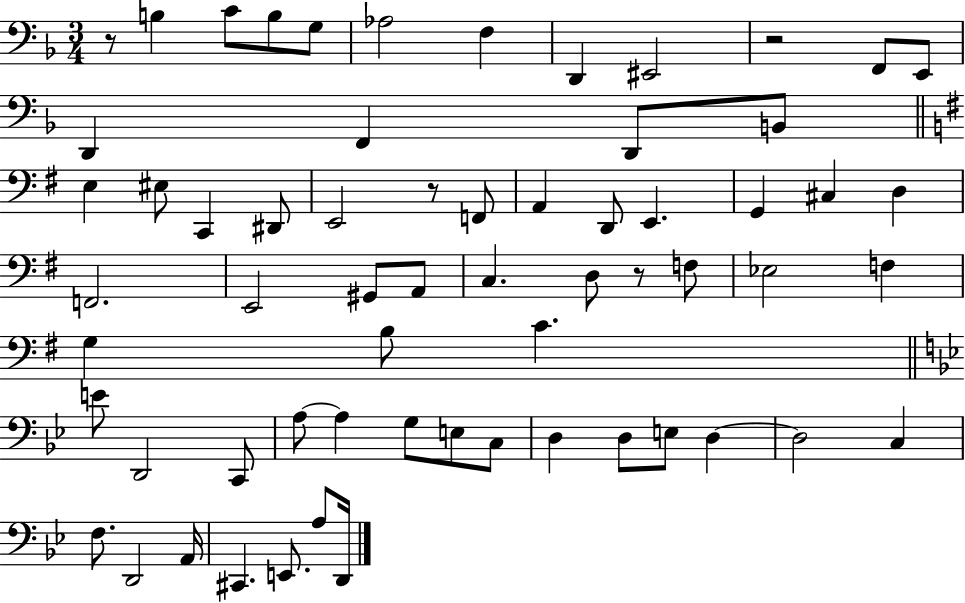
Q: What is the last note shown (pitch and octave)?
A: D2